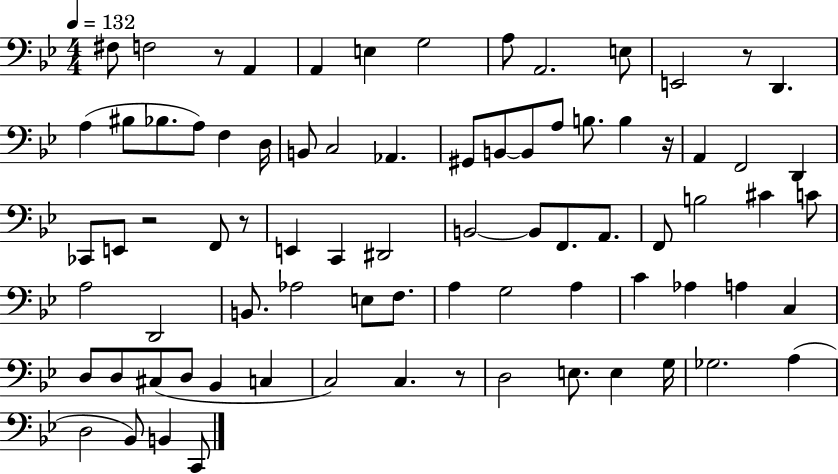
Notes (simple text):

F#3/e F3/h R/e A2/q A2/q E3/q G3/h A3/e A2/h. E3/e E2/h R/e D2/q. A3/q B#3/e Bb3/e. A3/e F3/q D3/s B2/e C3/h Ab2/q. G#2/e B2/e B2/e A3/e B3/e. B3/q R/s A2/q F2/h D2/q Cb2/e E2/e R/h F2/e R/e E2/q C2/q D#2/h B2/h B2/e F2/e. A2/e. F2/e B3/h C#4/q C4/e A3/h D2/h B2/e. Ab3/h E3/e F3/e. A3/q G3/h A3/q C4/q Ab3/q A3/q C3/q D3/e D3/e C#3/e D3/e Bb2/q C3/q C3/h C3/q. R/e D3/h E3/e. E3/q G3/s Gb3/h. A3/q D3/h Bb2/e B2/q C2/e